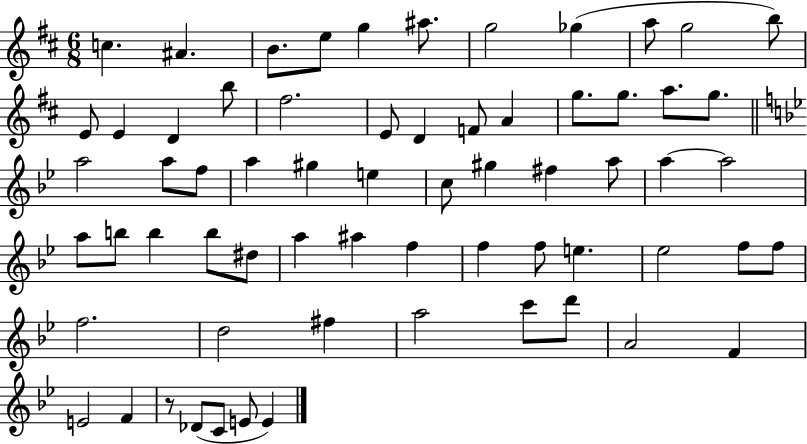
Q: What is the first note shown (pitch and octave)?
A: C5